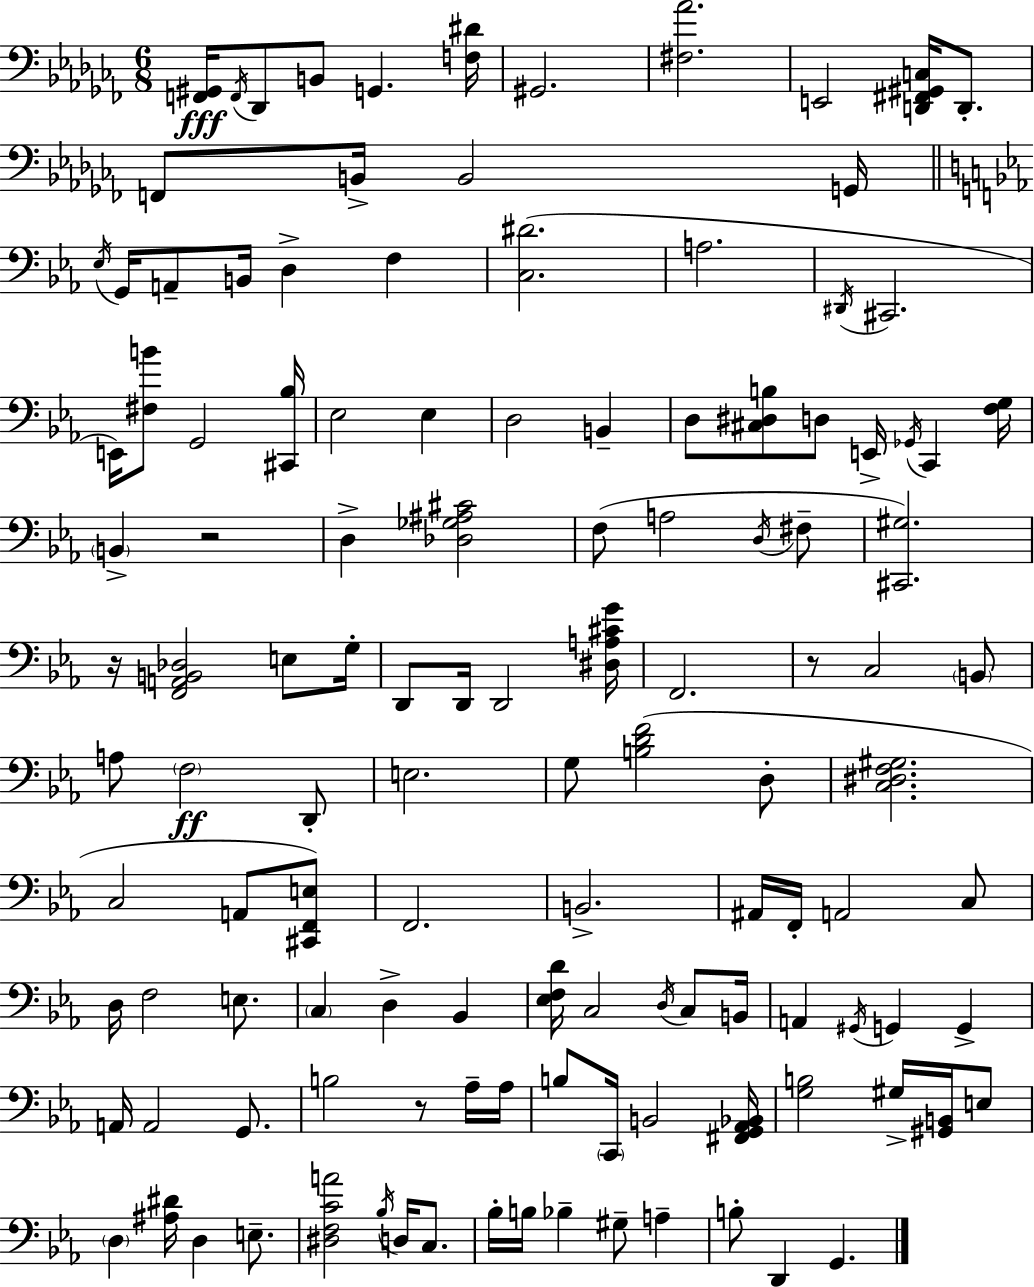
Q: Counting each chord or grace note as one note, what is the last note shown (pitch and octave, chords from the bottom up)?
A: G2